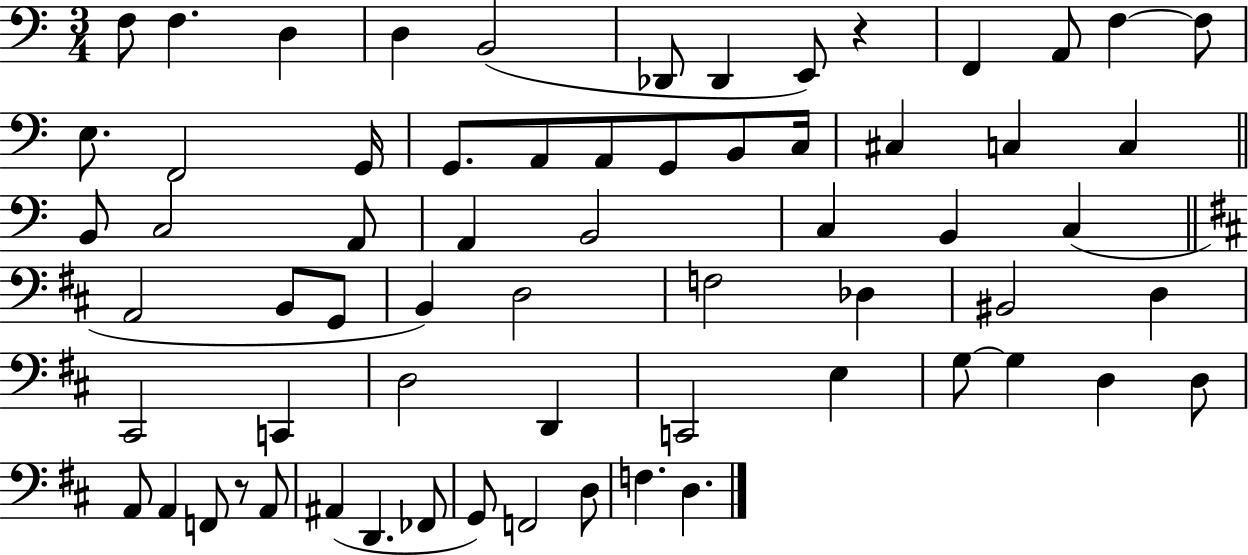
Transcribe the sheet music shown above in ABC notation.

X:1
T:
M:3/4
L:1/8
K:C clef=bass
F, F,3 D,2 | D,2 (B,,4 | _D,, _D,,2 E,,) z2 | F,,2 A,, F,2- F, |
E,3/2 F,,4 G,,/2 | G,,3/2 A,, A,, G,, B,, C,/2 | ^C,2 =C,2 =C,2 ||
K:C clef=bass
B,, C,4 A,, | A,,2 B,,4 | C,2 B,,2 (C,2 ||
K:Bm clef=bass
A,,4 B,, G,, | B,,2) D,4 | =F,4 _D,2 | ^B,,4 D,2 |
C,,4 =C,,2 | D,4 D,,2 | =C,,4 E,2 | G,- G,2 D,2 D, |
A,, A,,2 =F,, z A,, | (^A,,2 D,,3 _F,, | G,,) =F,,4 D, | =F,3 D,3 |]